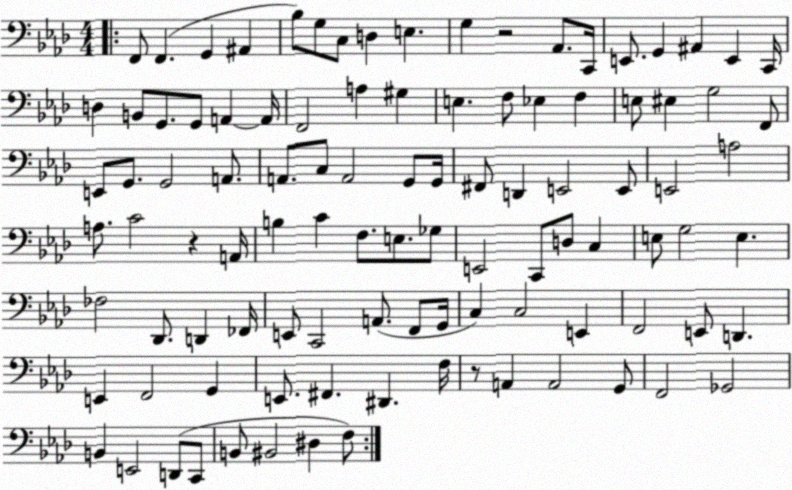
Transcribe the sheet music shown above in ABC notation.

X:1
T:
M:4/4
L:1/8
K:Ab clef=bass
|: F,, (F,,3 G,,2 ^A,,2 | B,) G, C, =D,2 =E,3 | G,2 z4 A,,3/2 C,,/2 | =E,,3/2 G,,2 ^A,,2 =E,,2 C,,/2 |
=D,2 =B,, G,,3/2 G,, =A,,2- =A,,/2 | F,,4 =A,2 ^G,2 | =E,3 F, _E,2 F,2 | =E, ^E,2 G,4 F,, |
=E,, G,,3/2 G,,4 =A,,3/2 | =A,,3/2 C, =A,,4 G,, G,,/2 | ^F,, =D,,2 =E,,4 =E,, | =E,,4 =A,4 |
=A,3/2 C4 z2 =A,,/2 | =B,2 C2 F,3/2 =E,3/2 _G, | =E,,4 C,, =D, C,2 | =E, G,4 =E,3 |
_F,4 D,,3/2 =D,,2 _F,,/2 | =E,, C,,4 (=A,,3/2 F,, G,,/2 | C,2) C,4 =E,,2 | F,,4 =E,, =D,,3 |
=E,,2 F,,4 G,,2 | =E,,3/2 ^F,,3 ^D,,3 =F,/2 | z =A,,2 =A,,4 G,, | F,,4 _G,,4 |
=B,,2 =E,,4 (=D,, C,, | =B,, ^B,,4 ^D,2 F,) :|